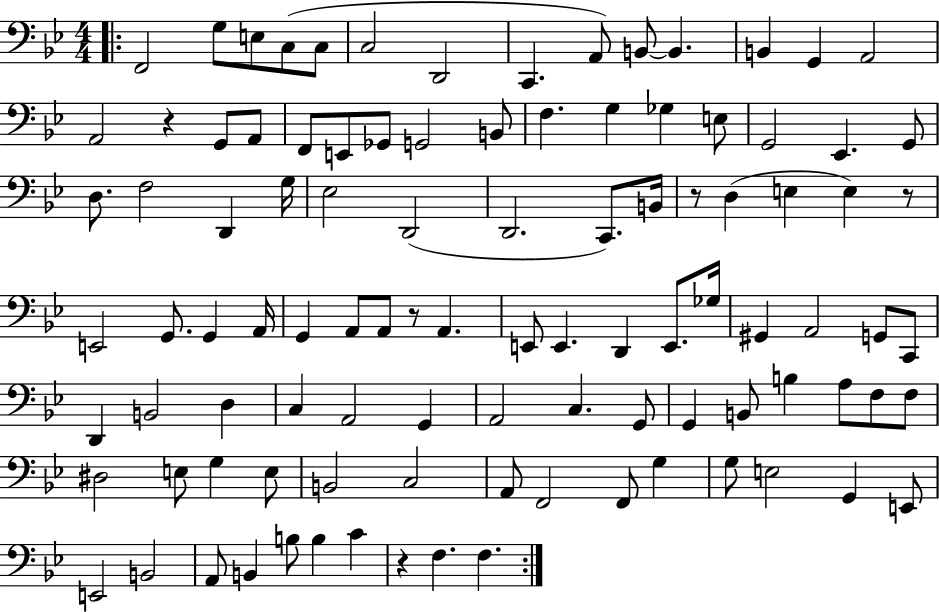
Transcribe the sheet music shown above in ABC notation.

X:1
T:
M:4/4
L:1/8
K:Bb clef=bass
|: F,,4 G, =E, (C, C, | C,4 D,,4 | C,,3 A,,) =B,,- =B,,3 | =B,,2 G,,2 A,,4 |
A,,4 z2 G,, A,, | F,, =E,, _G,, =G,,4 =B,, | F,3 G,2 _G,2 =E, | G,,4 E,,3 G,, |
D,3/2 F,4 D,,2 G,/2 | E,4 (D,,4 | D,,6 C,,3/2) =B,,/2 | z (D,2 =E,2 =E,2) z |
=E,,4 G,,3/2 G,,2 A,,/2 | G,,2 A,, A,, z A,,3 | =E,, =E,,3 D,,2 =E,,3/2 _G,/2 | ^G,,2 A,,4 =G,, C,, |
D,,2 =B,,4 D,2 | C,2 A,,4 G,,2 | A,,4 C,3 G,, | G,,2 =B,, =B,2 A, F, F, |
^D,4 =E, G,2 =E, | =B,,4 C,4 | A,, F,,4 F,, G,2 | G, =E,4 G,,2 =E,, |
=E,,4 =B,,4 | A,, =B,,2 =B, =B,2 C2 | z2 F,3 F,3 :|